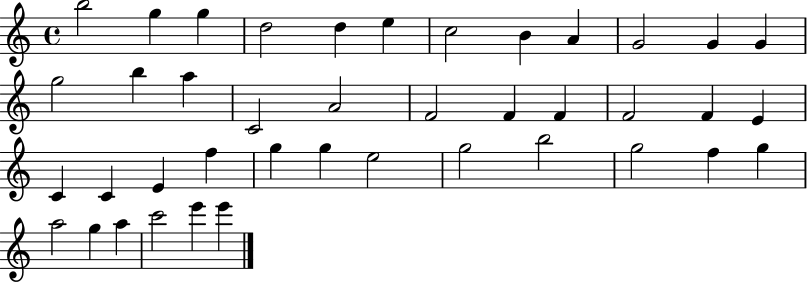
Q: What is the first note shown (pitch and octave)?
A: B5